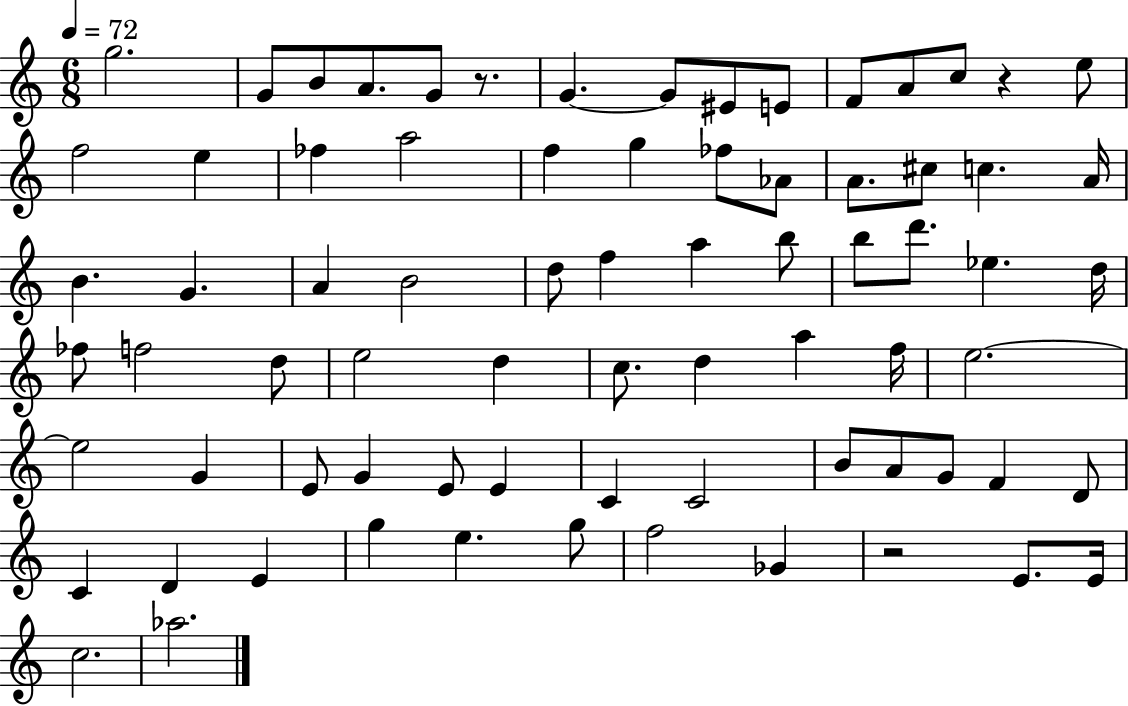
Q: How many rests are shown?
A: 3